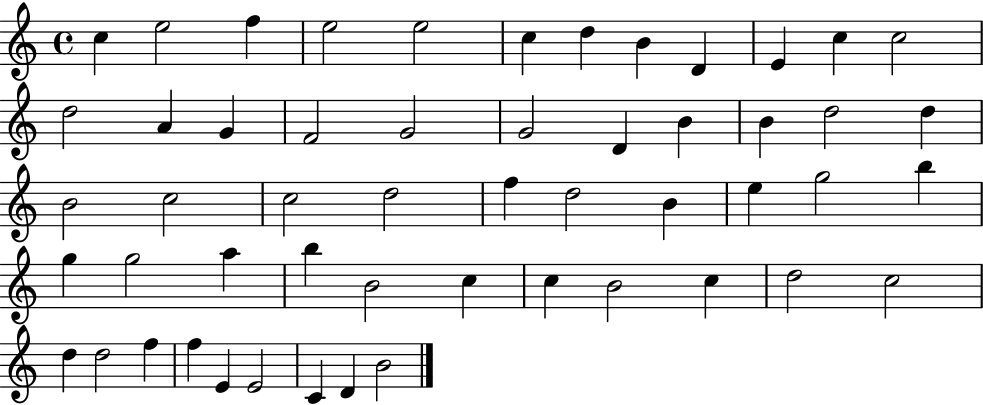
{
  \clef treble
  \time 4/4
  \defaultTimeSignature
  \key c \major
  c''4 e''2 f''4 | e''2 e''2 | c''4 d''4 b'4 d'4 | e'4 c''4 c''2 | \break d''2 a'4 g'4 | f'2 g'2 | g'2 d'4 b'4 | b'4 d''2 d''4 | \break b'2 c''2 | c''2 d''2 | f''4 d''2 b'4 | e''4 g''2 b''4 | \break g''4 g''2 a''4 | b''4 b'2 c''4 | c''4 b'2 c''4 | d''2 c''2 | \break d''4 d''2 f''4 | f''4 e'4 e'2 | c'4 d'4 b'2 | \bar "|."
}